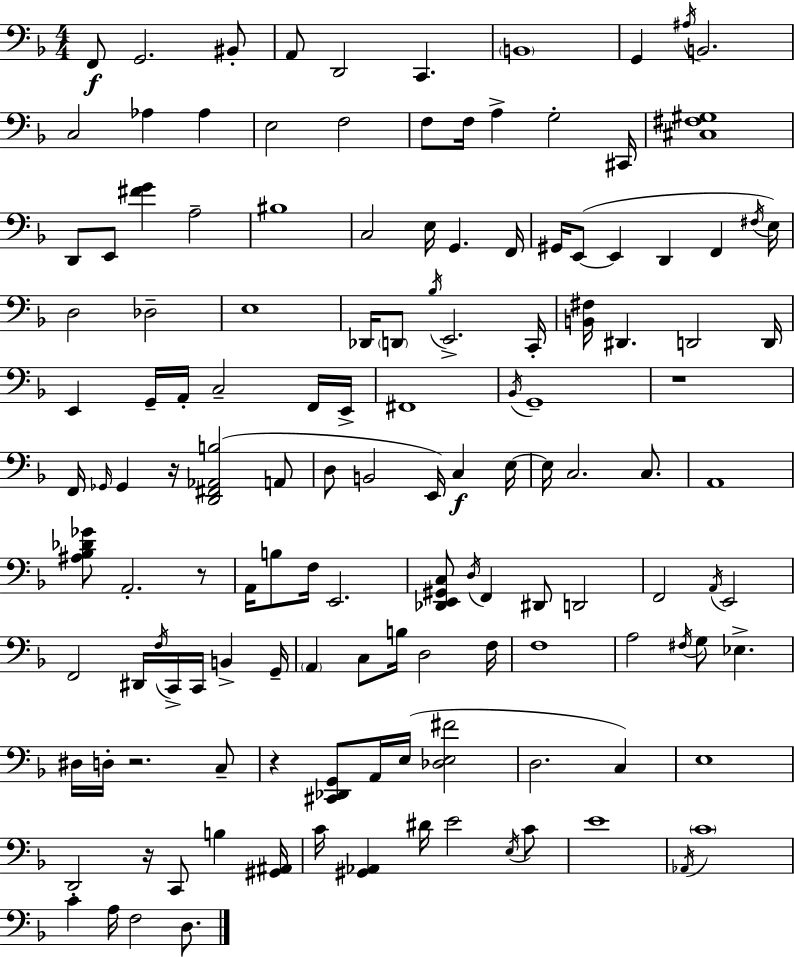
X:1
T:
M:4/4
L:1/8
K:F clef=bass
!f!F,, G,,6 .^B,, | A,, D,,4 C,,3 | =B,,8 | G,,2 {/^A,/2} =B,,6 |
C,4 _A,2 _A,2 | E,4 F,4 | F, F,/2 !accent!A,2 .G,4 ^C,,/2 | [^C,^F,^G,]8 |
D,, E,, [^FG]2 !tenuto!A,4 | ^B,8 | C,4 E,/2 G,,3 F,,/2 | ^G,,/2 (E,,- E,,2 D,,2 F,,2 {/^F,/2} E,/2) |
D,4 !tenuto!_D,4 | E,8 | _D,,/2 =D,, {/B,/2} !accent!E,,6 .C,,/2 | [=B,,^F,]/2 ^D,,3 =D,,4 =D,,/2 |
E,,2 !tenuto!G,,/2 .A,,/2 !tenuto!C,4 F,,/2 !accent!E,,/2 | ^F,,8 | {/B,,/2} !tenuto!G,,8 | z8 |
F,,/2 {_G,,/2} _G,,2 z/2 ([D,,^F,,_A,,=B,]4 =A,, | D, =B,,4 E,,/2) !f!C,2 E,/2- | E,/2 C,6 C,3/2 | A,,8 |
[^A,B,_D_G] .=A,,6 z | A,,/2 =B, F,/2 E,,6 | [_D,,E,,^G,,C,] {/=D,/2} F,,2 ^D,, =D,,4 | F,,4 {/A,,/2} E,,4 |
F,,4 ^D,,/2 {/F,/2} !accent!C,,/2 C,,/2 !accent!=B,,2 !tenuto!G,,/2 | A,,2 C, =B,/2 D,4 F,/2 | F,8 | A,4 {/^F,/2} G, !accent!_E,3 |
^D,/2 .=D,/2 z6 !tenuto!C, | z2 [^C,,_D,,G,,] A,,/2 (E,/2 [_D,E,^F]4 | D,6 C,2) | E,8 |
.D,,4 z/2 C,, =B,2 [^G,,^A,,]/2 | C/2 [^G,,_A,,]2 ^D/2 E4 {/E,/2} C | E8 | {/_A,,/2} C8 |
C2 A,/2 F,4 D,3/2 |]